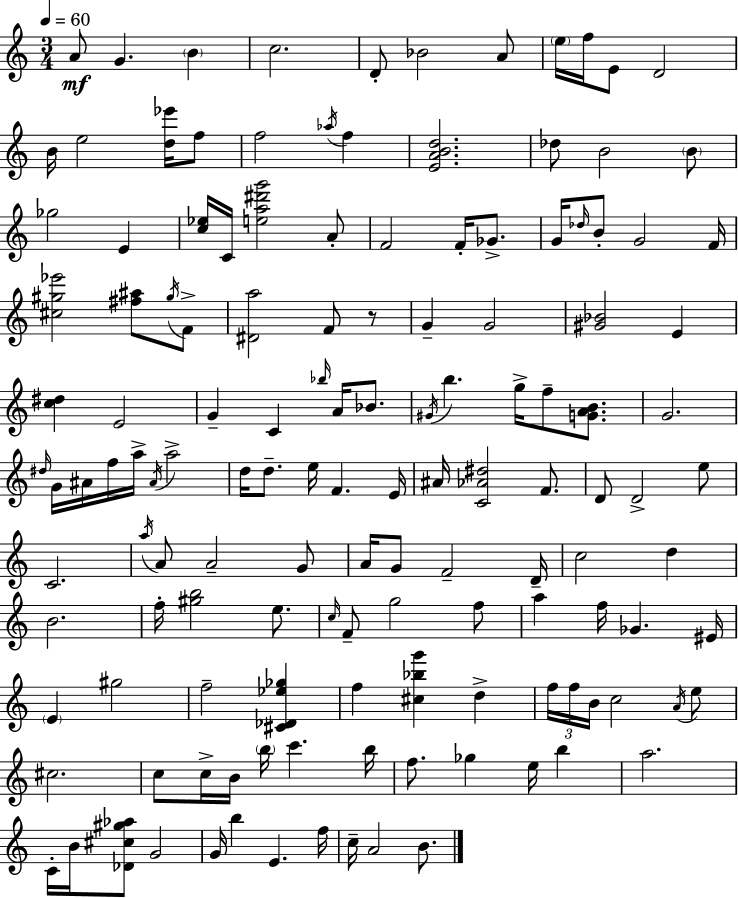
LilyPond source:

{
  \clef treble
  \numericTimeSignature
  \time 3/4
  \key a \minor
  \tempo 4 = 60
  a'8\mf g'4. \parenthesize b'4 | c''2. | d'8-. bes'2 a'8 | \parenthesize e''16 f''16 e'8 d'2 | \break b'16 e''2 <d'' ees'''>16 f''8 | f''2 \acciaccatura { aes''16 } f''4 | <e' a' b' d''>2. | des''8 b'2 \parenthesize b'8 | \break ges''2 e'4 | <c'' ees''>16 c'16 <e'' a'' dis''' g'''>2 a'8-. | f'2 f'16-. ges'8.-> | g'16 \grace { des''16 } b'8-. g'2 f'16 | \break <cis'' gis'' ees'''>2 <fis'' ais''>8 \acciaccatura { gis''16 } f'8-> | <dis' a''>2 f'8 r8 | g'4-- g'2 | <gis' bes'>2 e'4 | \break <c'' dis''>4 e'2 | g'4-- c'4 \grace { bes''16 } a'16 bes'8. | \acciaccatura { gis'16 } b''4. g''16-> f''8-- <g' a' b'>8. | g'2. | \break \grace { dis''16 } g'16 ais'16 f''16 a''16-> \acciaccatura { ais'16 } a''2-> | d''16 d''8.-- e''16 f'4. e'16 | ais'16 <c' aes' dis''>2 f'8. | d'8 d'2-> e''8 | \break c'2. | \acciaccatura { a''16 } a'8 a'2-- g'8 | a'16 g'8 f'2-- d'16-- | c''2 d''4 | \break b'2. | f''16-. <gis'' b''>2 e''8. | \grace { c''16 } f'8-- g''2 f''8 | a''4 f''16 ges'4. eis'16 | \break \parenthesize e'4 gis''2 | f''2-- <cis' des' ees'' ges''>4 | f''4 <cis'' bes'' g'''>4 d''4-> | \tuplet 3/2 { f''16 f''16 b'16 } c''2 \acciaccatura { a'16 } e''8 | \break cis''2. | c''8 c''16-> b'16 \parenthesize b''16 c'''4. b''16 | f''8. ges''4 e''16 b''4 | a''2. | \break c'16-. b'16 <des' cis'' gis'' aes''>8 g'2 | g'16 b''4 e'4. f''16 | c''16-- a'2 b'8. | \bar "|."
}